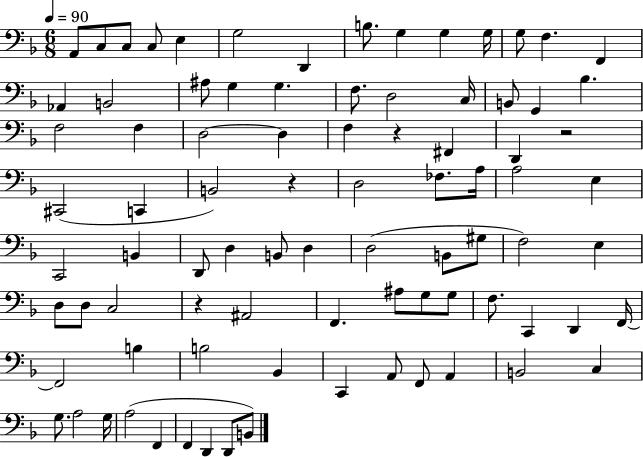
X:1
T:
M:6/8
L:1/8
Q:1/4=90
K:F clef=bass
A,, C, C, C, E,2 | G,4 D,,2 | =B,3/2 G,2 G,2 G,/2 | G, F,3 F,,2 |
_A,,2 =B,,4 | ^A, G,2 G,3 | F,3/2 D,4 C,/2 | =B,, G,,2 _B,3 |
F,4 F,2 | D,4- D,2 | F,2 z2 ^F,,2 | D,,2 z4 |
(^C,,4 =C,,2 | =B,,4) z2 | D,4 _F,3/2 A,/2 | A,4 E,2 |
C,,4 =B,,2 | D,, D,2 =B,, D,2 | (D,4 =B,, ^G, | F,4) E,2 |
D, D, C,4 | z2 ^A,,4 | F,,3 ^A, G, G, | F,3/2 C,,2 D,,2 F,,/2- |
F,,4 =B,2 | =B,4 _B,,2 | C,,2 A,, F,, A,,2 | =B,,4 C,2 |
G,3/2 A,4 G,/2 | (A,4 F,,2 | F,,2 D,,2 D,, =B,,) |]